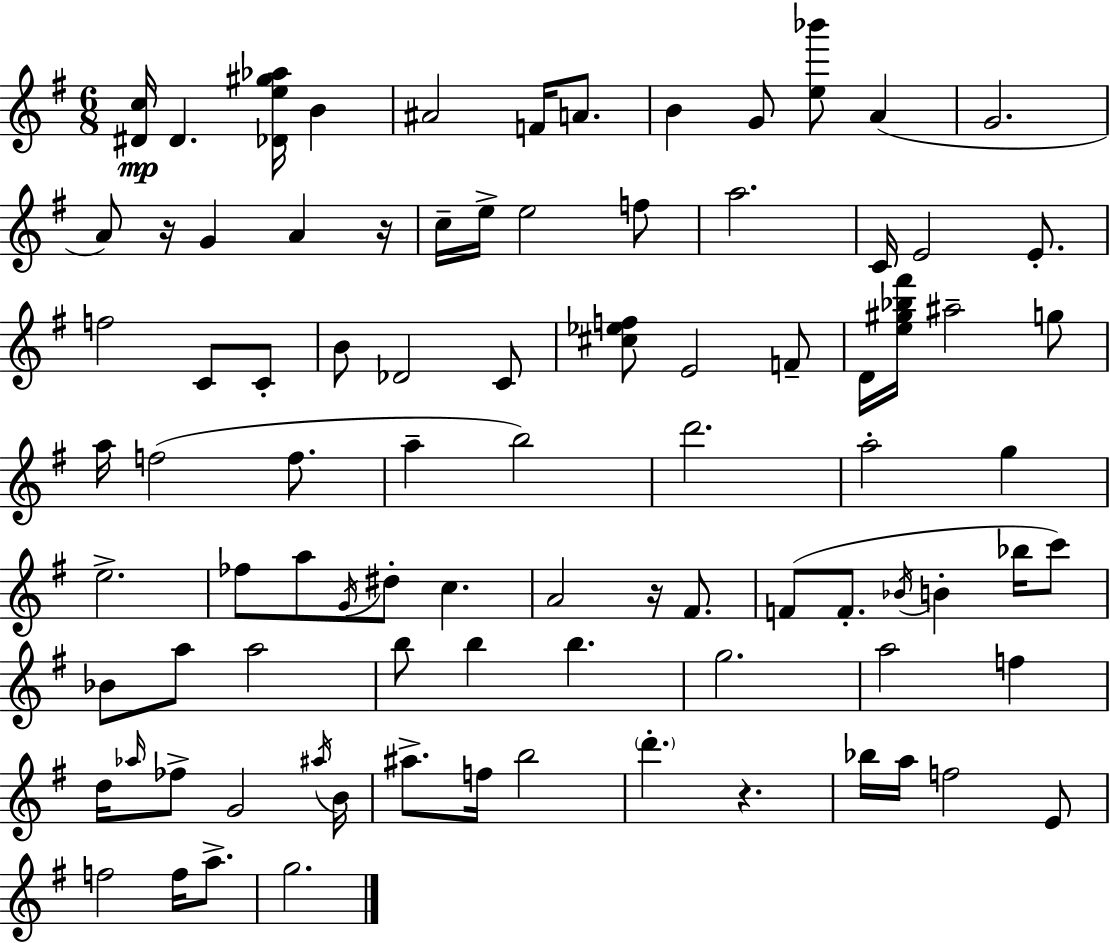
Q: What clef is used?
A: treble